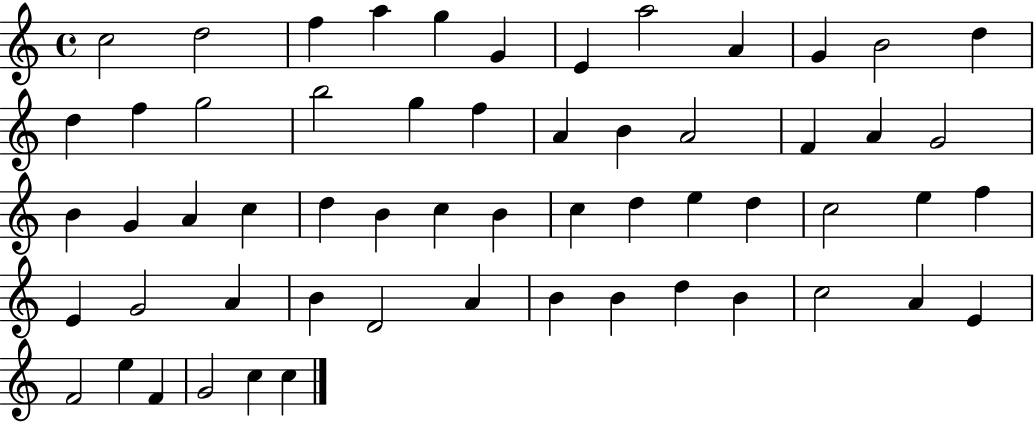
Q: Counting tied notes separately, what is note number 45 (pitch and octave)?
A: A4